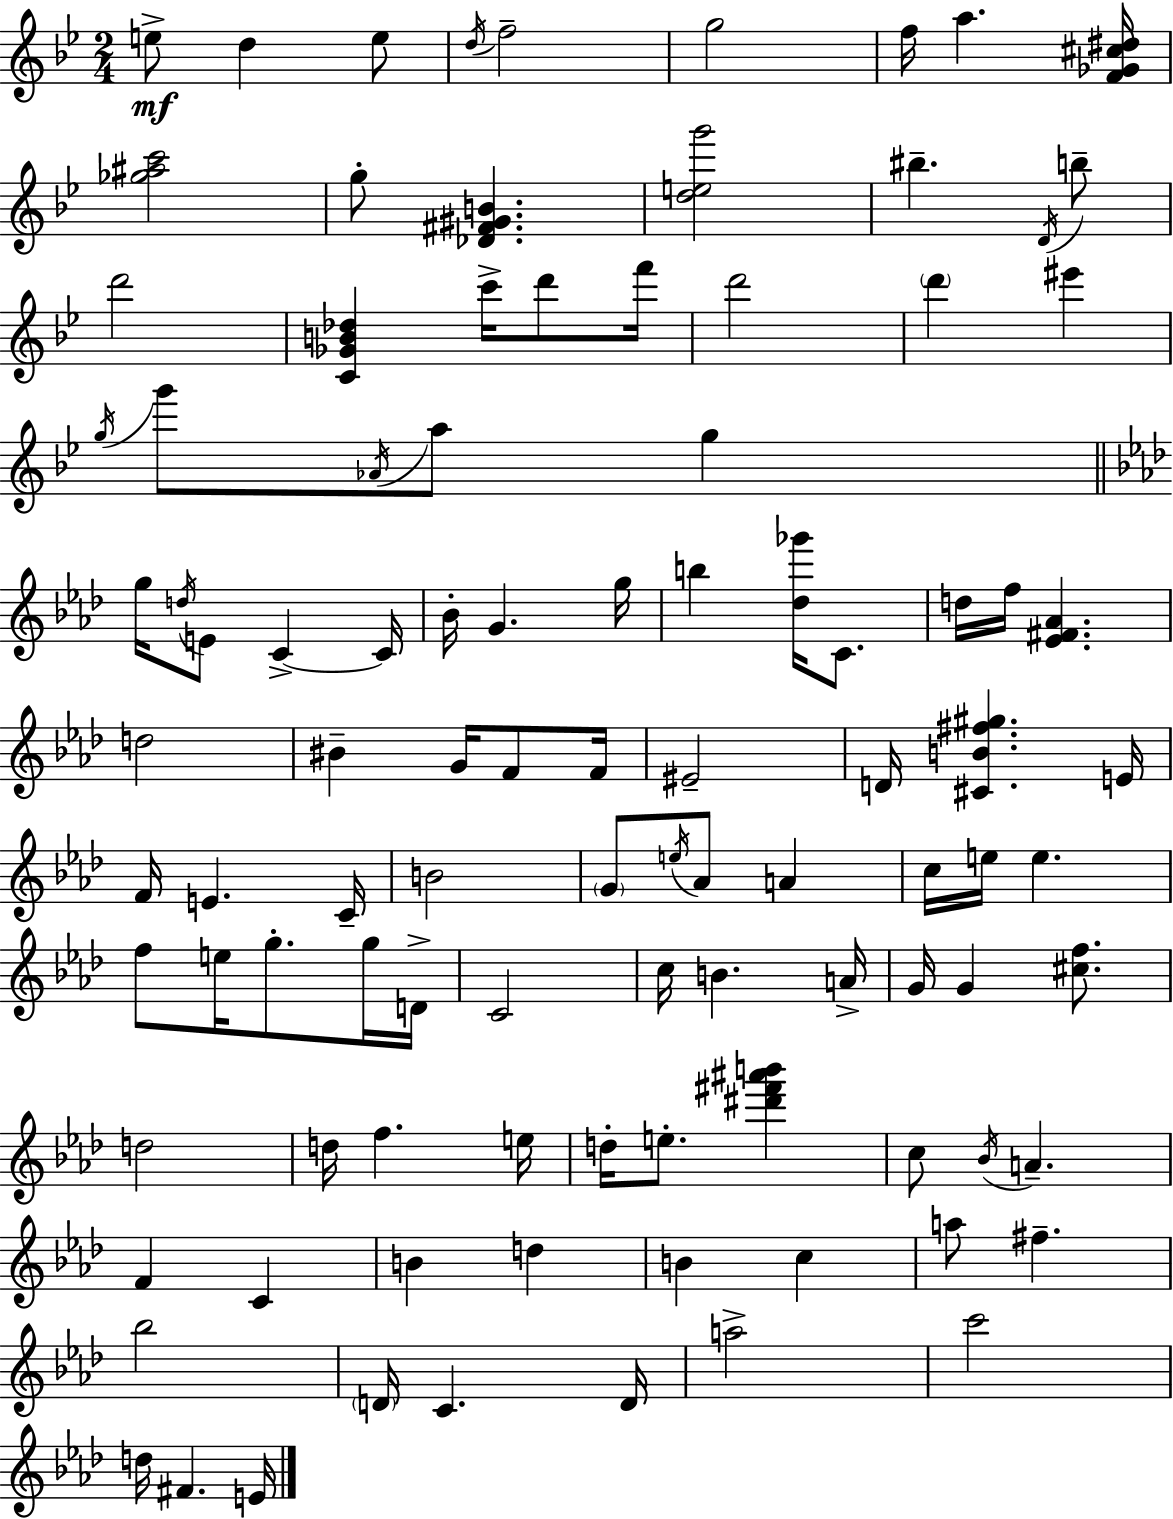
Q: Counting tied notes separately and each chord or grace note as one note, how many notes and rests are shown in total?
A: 102